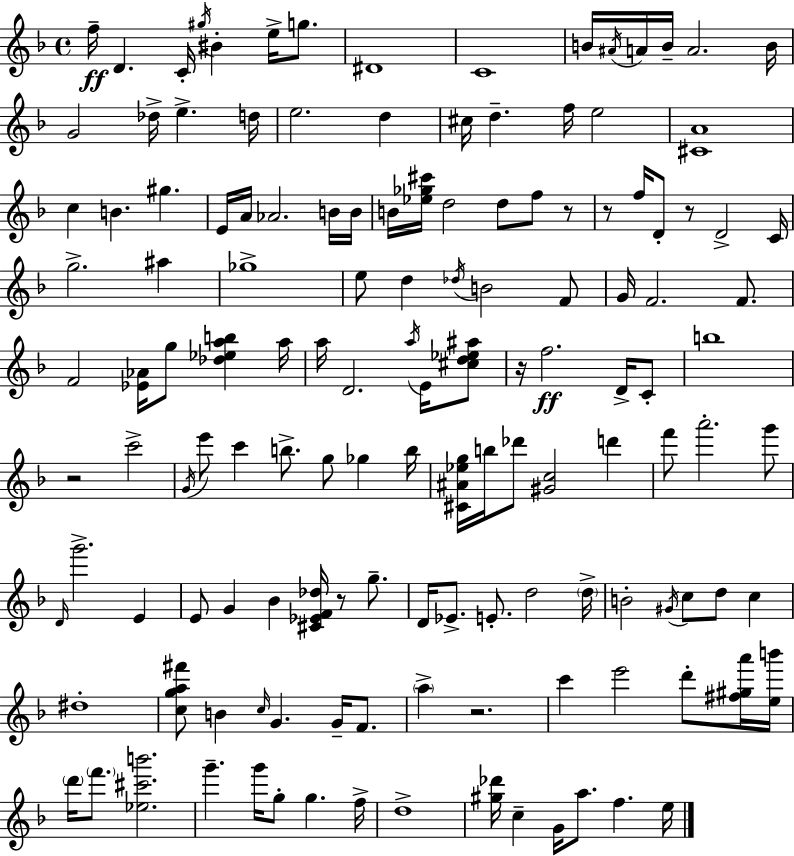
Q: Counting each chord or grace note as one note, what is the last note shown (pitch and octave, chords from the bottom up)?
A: E5